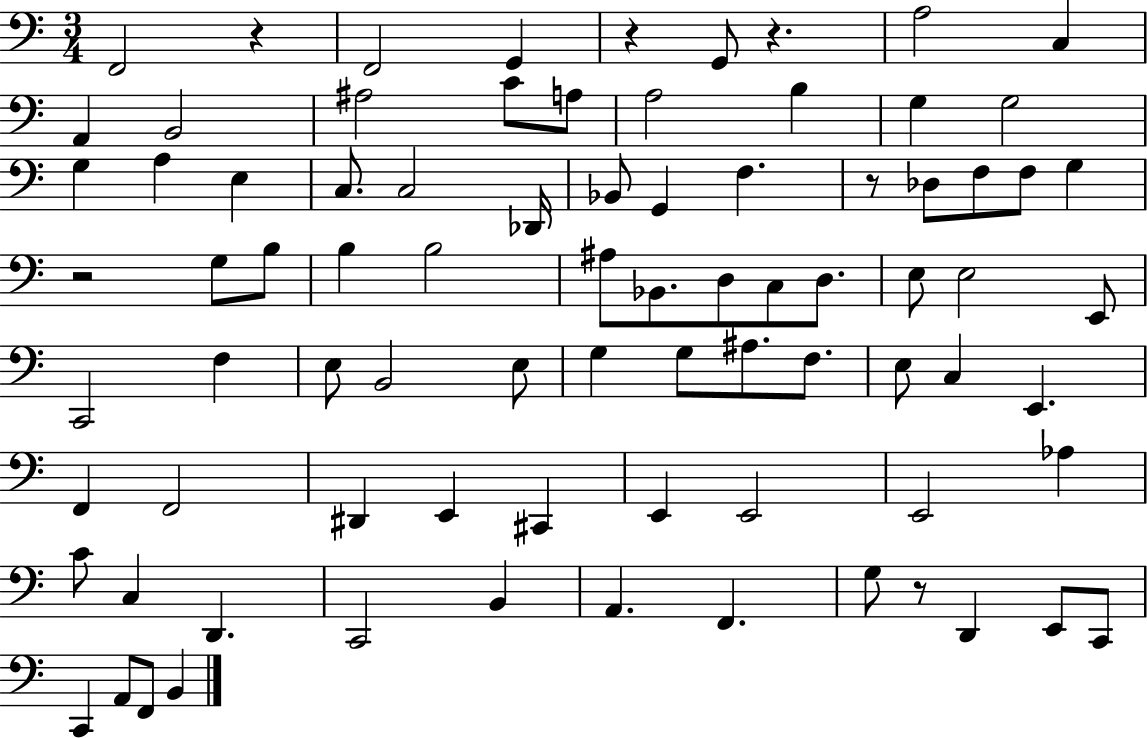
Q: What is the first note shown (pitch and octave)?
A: F2